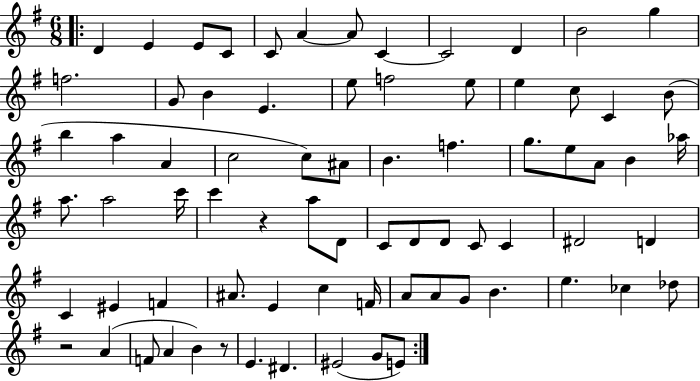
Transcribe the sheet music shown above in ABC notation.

X:1
T:
M:6/8
L:1/8
K:G
|: D2 E2 E C | C A2- A C2- | C4 D2 | B4 g2 |
=f6 | G B2 E3 | e =f4 e | e2 c C2 (B |
b2 a2 A2 | c4 c) ^A | B3 =f3 | g3/2 e A B2 _a/2 |
a3/2 a4 c'/2 | c'2 z2 a D | C D D C C2 | ^D4 =D2 |
C2 ^E2 =F2 | ^A3/2 E2 c2 =F/2 | A A G B3 | e3 _c2 _d |
z4 (A2 | =F A2 B2) z | E3 ^D3 | (^E4 G =E) :|